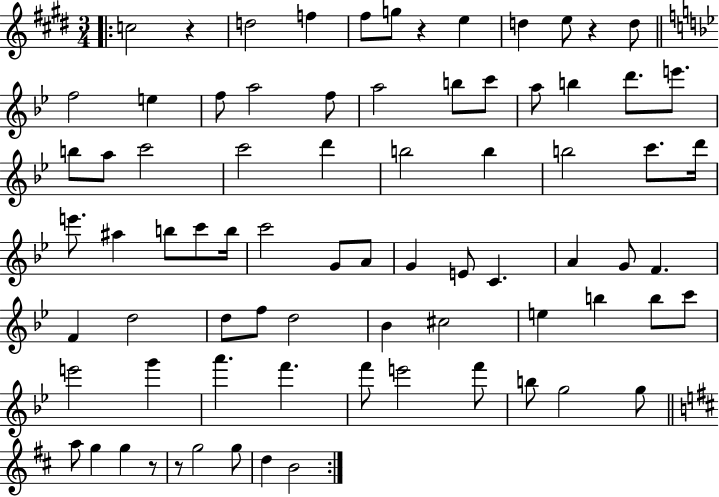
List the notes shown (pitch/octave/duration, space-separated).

C5/h R/q D5/h F5/q F#5/e G5/e R/q E5/q D5/q E5/e R/q D5/e F5/h E5/q F5/e A5/h F5/e A5/h B5/e C6/e A5/e B5/q D6/e. E6/e. B5/e A5/e C6/h C6/h D6/q B5/h B5/q B5/h C6/e. D6/s E6/e. A#5/q B5/e C6/e B5/s C6/h G4/e A4/e G4/q E4/e C4/q. A4/q G4/e F4/q. F4/q D5/h D5/e F5/e D5/h Bb4/q C#5/h E5/q B5/q B5/e C6/e E6/h G6/q A6/q. F6/q. F6/e E6/h F6/e B5/e G5/h G5/e A5/e G5/q G5/q R/e R/e G5/h G5/e D5/q B4/h